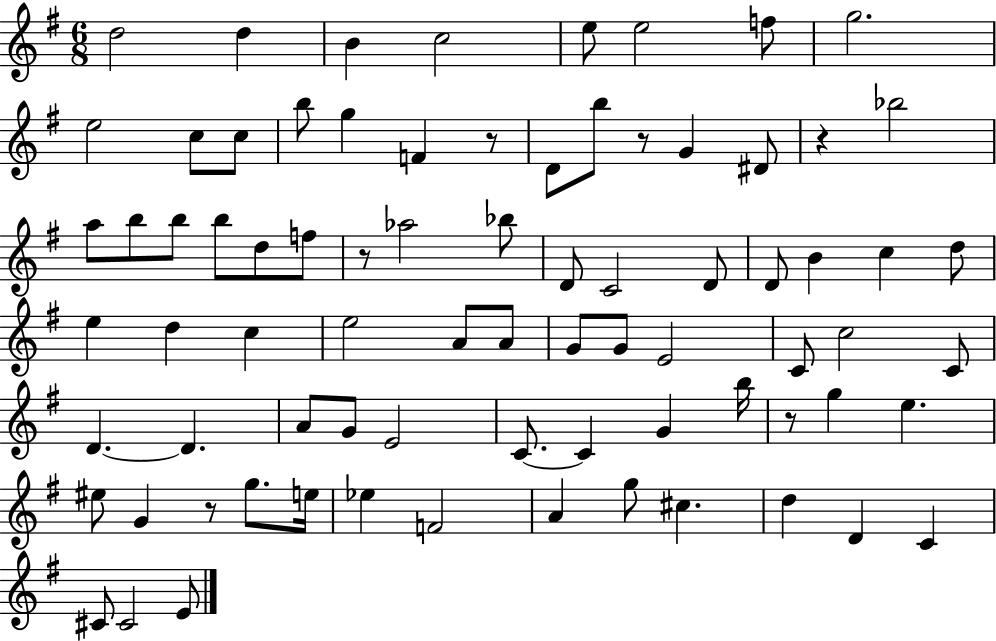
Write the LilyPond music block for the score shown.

{
  \clef treble
  \numericTimeSignature
  \time 6/8
  \key g \major
  d''2 d''4 | b'4 c''2 | e''8 e''2 f''8 | g''2. | \break e''2 c''8 c''8 | b''8 g''4 f'4 r8 | d'8 b''8 r8 g'4 dis'8 | r4 bes''2 | \break a''8 b''8 b''8 b''8 d''8 f''8 | r8 aes''2 bes''8 | d'8 c'2 d'8 | d'8 b'4 c''4 d''8 | \break e''4 d''4 c''4 | e''2 a'8 a'8 | g'8 g'8 e'2 | c'8 c''2 c'8 | \break d'4.~ d'4. | a'8 g'8 e'2 | c'8.~ c'4 g'4 b''16 | r8 g''4 e''4. | \break eis''8 g'4 r8 g''8. e''16 | ees''4 f'2 | a'4 g''8 cis''4. | d''4 d'4 c'4 | \break cis'8 cis'2 e'8 | \bar "|."
}